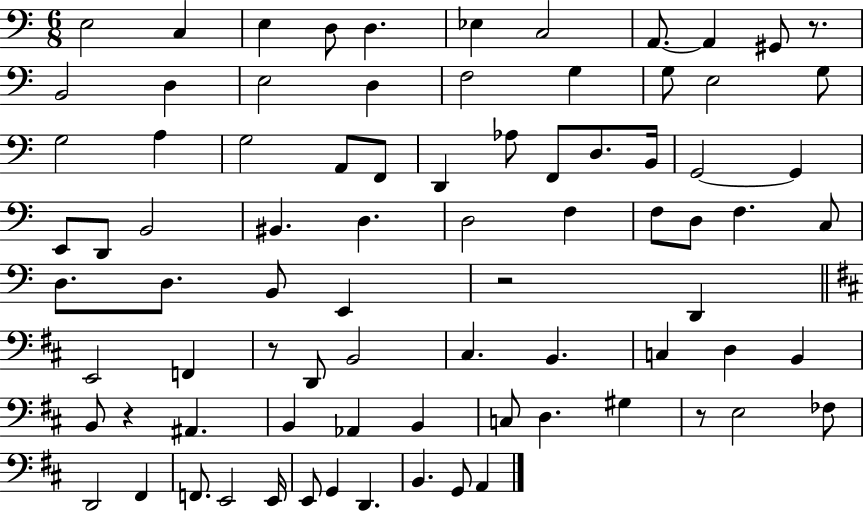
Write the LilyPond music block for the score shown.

{
  \clef bass
  \numericTimeSignature
  \time 6/8
  \key c \major
  e2 c4 | e4 d8 d4. | ees4 c2 | a,8.~ a,4 gis,8 r8. | \break b,2 d4 | e2 d4 | f2 g4 | g8 e2 g8 | \break g2 a4 | g2 a,8 f,8 | d,4 aes8 f,8 d8. b,16 | g,2~ g,4 | \break e,8 d,8 b,2 | bis,4. d4. | d2 f4 | f8 d8 f4. c8 | \break d8. d8. b,8 e,4 | r2 d,4 | \bar "||" \break \key b \minor e,2 f,4 | r8 d,8 b,2 | cis4. b,4. | c4 d4 b,4 | \break b,8 r4 ais,4. | b,4 aes,4 b,4 | c8 d4. gis4 | r8 e2 fes8 | \break d,2 fis,4 | f,8. e,2 e,16 | e,8 g,4 d,4. | b,4. g,8 a,4 | \break \bar "|."
}